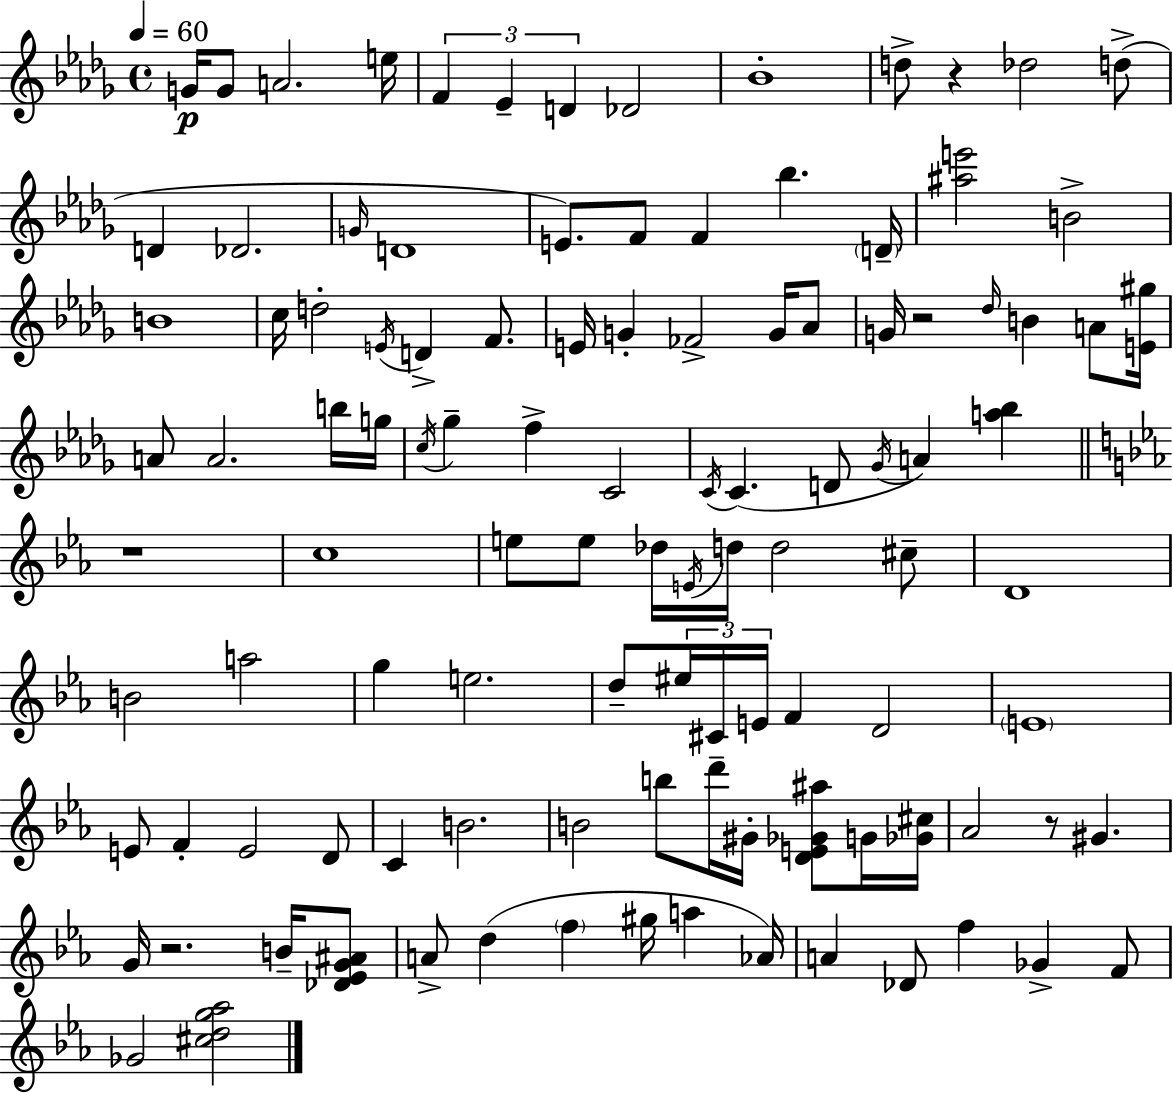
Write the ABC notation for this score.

X:1
T:
M:C
L:1/8
Q:1/4=60
K:Bbm
!p!=G/2 =G =A6 =e/2 | (3F2 !tenuto!E2 =D2 _D4 | .B8 | !accent!=d z2 _d4 (!accent!=d |
=D2 _D6 | {=G/2} =D8 | =E3/2) F F2 b3 !tenuto!=D/2 | [^a=e']4 !accent!=B4 |
=B8 | c/2 .=d4 {/=E/2} !accent!=D2 F3/2 | =E/2 .=G2 !accent!_F4 =G/2 A | =G/2 z4 {d/2} =B2 =A [=E^g]/2 |
=A =A6 =b/2 =g/2 | {/c/2} !tenuto!g2 !accent!f2 C4 | {/C/2} (C3 =D {/G/2} =A2) [=ab]2 ||
K:Cm
z8 | c8 | =e =e _d/2 {/=E/2} =d/2 =d4 !tenuto!^c | D8 |
=B4 =a4 | g2 =e6 | !tenuto!d (3^e/2 ^C/2 =E/2 F2 D4 | =E8 |
=E .F2 =E4 D | C2 =B6 | =B4 =b !tenuto!d'/2 .^G/2 [D=E_G^a] =G/2 [_G^c]/2 | A4 z ^G3 |
G/2 z6 !tenuto!=B/2 [_DEG^A] | !accent!=A (d2 f2 ^g/2 =a2 _A/2) | =A2 _D f2 !accent!_G2 F | _G4 [^cd=ga]4 |]